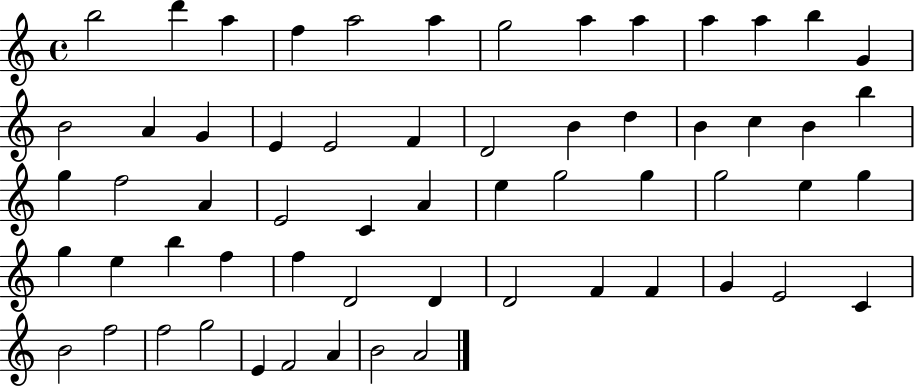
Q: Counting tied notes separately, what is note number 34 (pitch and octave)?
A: G5